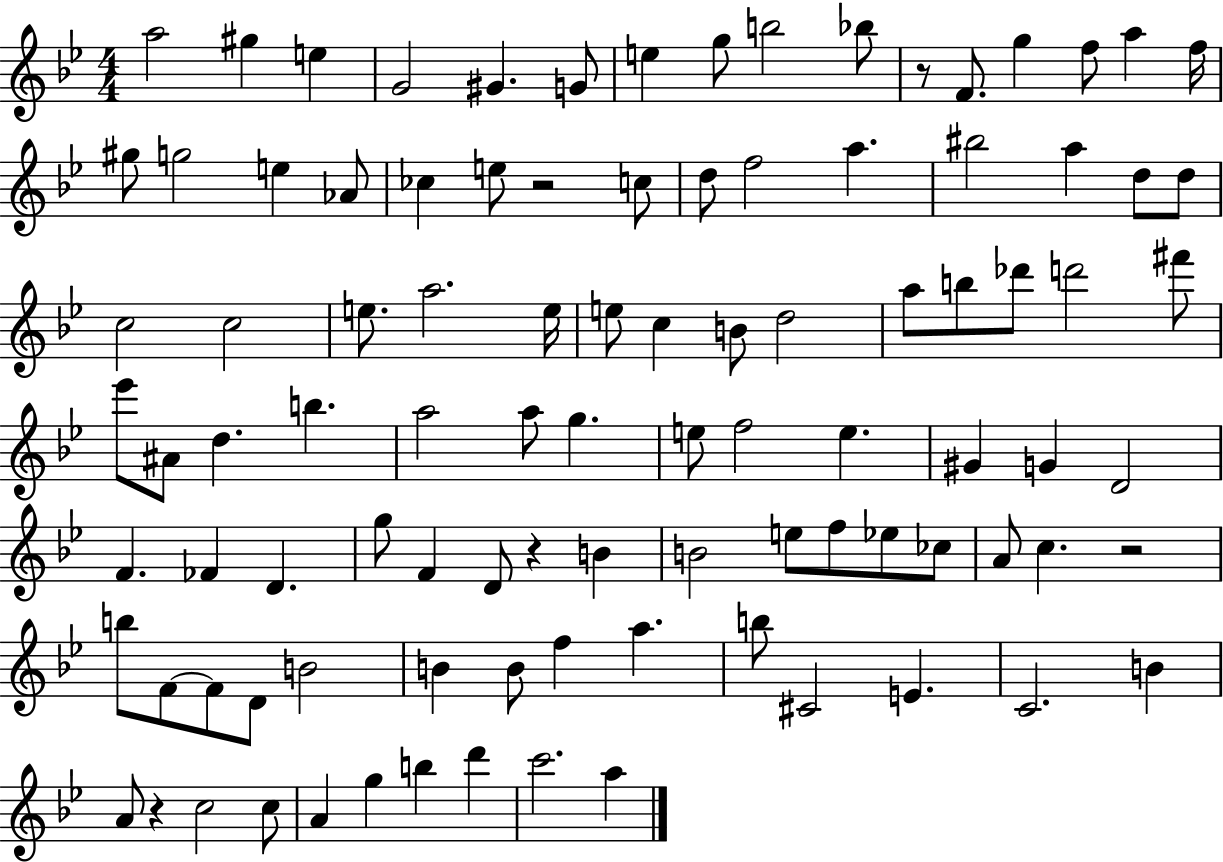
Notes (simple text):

A5/h G#5/q E5/q G4/h G#4/q. G4/e E5/q G5/e B5/h Bb5/e R/e F4/e. G5/q F5/e A5/q F5/s G#5/e G5/h E5/q Ab4/e Cb5/q E5/e R/h C5/e D5/e F5/h A5/q. B#5/h A5/q D5/e D5/e C5/h C5/h E5/e. A5/h. E5/s E5/e C5/q B4/e D5/h A5/e B5/e Db6/e D6/h F#6/e Eb6/e A#4/e D5/q. B5/q. A5/h A5/e G5/q. E5/e F5/h E5/q. G#4/q G4/q D4/h F4/q. Fb4/q D4/q. G5/e F4/q D4/e R/q B4/q B4/h E5/e F5/e Eb5/e Cb5/e A4/e C5/q. R/h B5/e F4/e F4/e D4/e B4/h B4/q B4/e F5/q A5/q. B5/e C#4/h E4/q. C4/h. B4/q A4/e R/q C5/h C5/e A4/q G5/q B5/q D6/q C6/h. A5/q